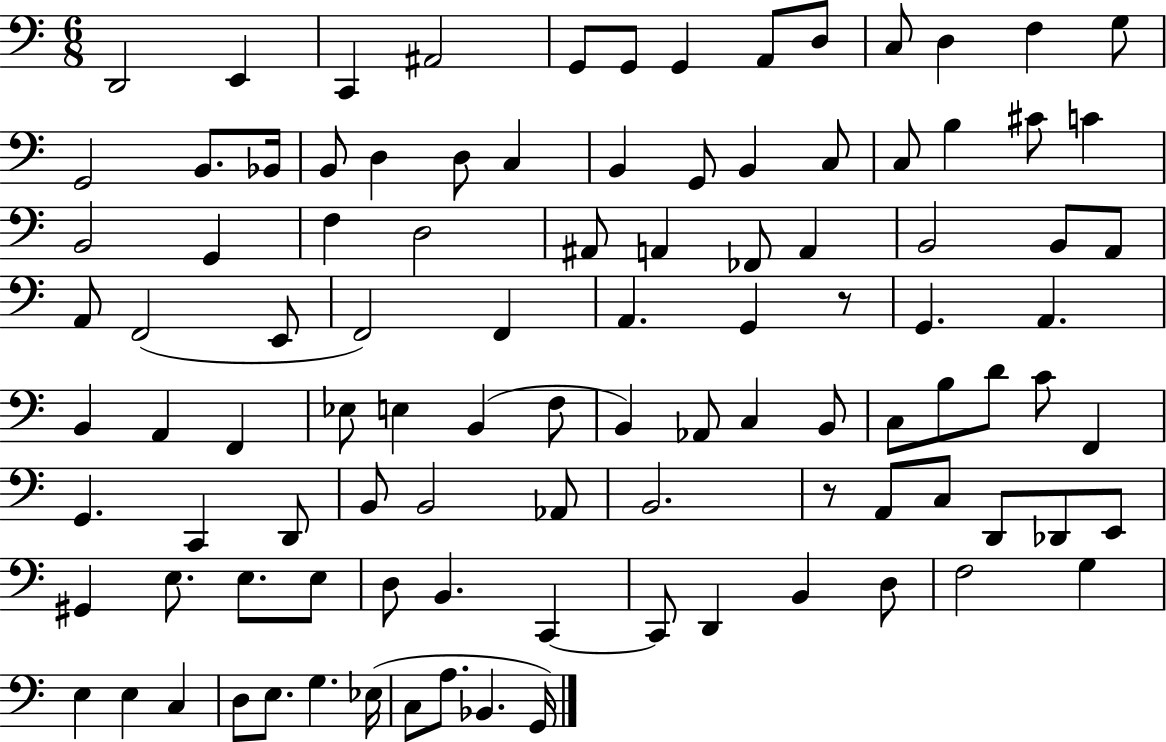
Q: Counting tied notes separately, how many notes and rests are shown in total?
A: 102